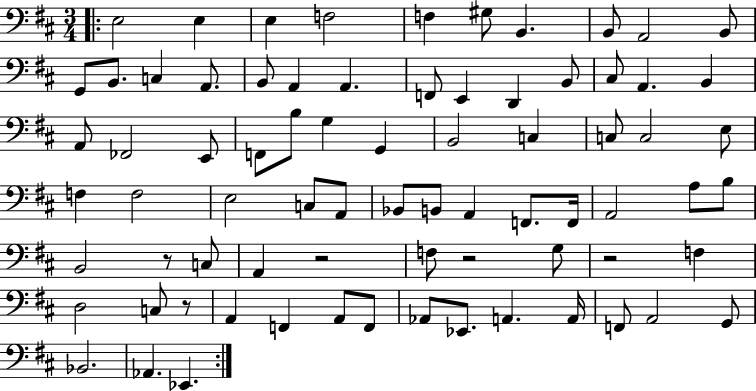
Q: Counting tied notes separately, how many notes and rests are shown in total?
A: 76